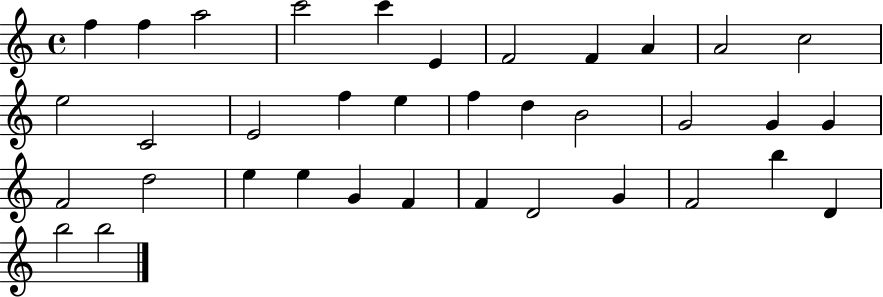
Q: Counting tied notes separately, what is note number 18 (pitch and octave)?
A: D5